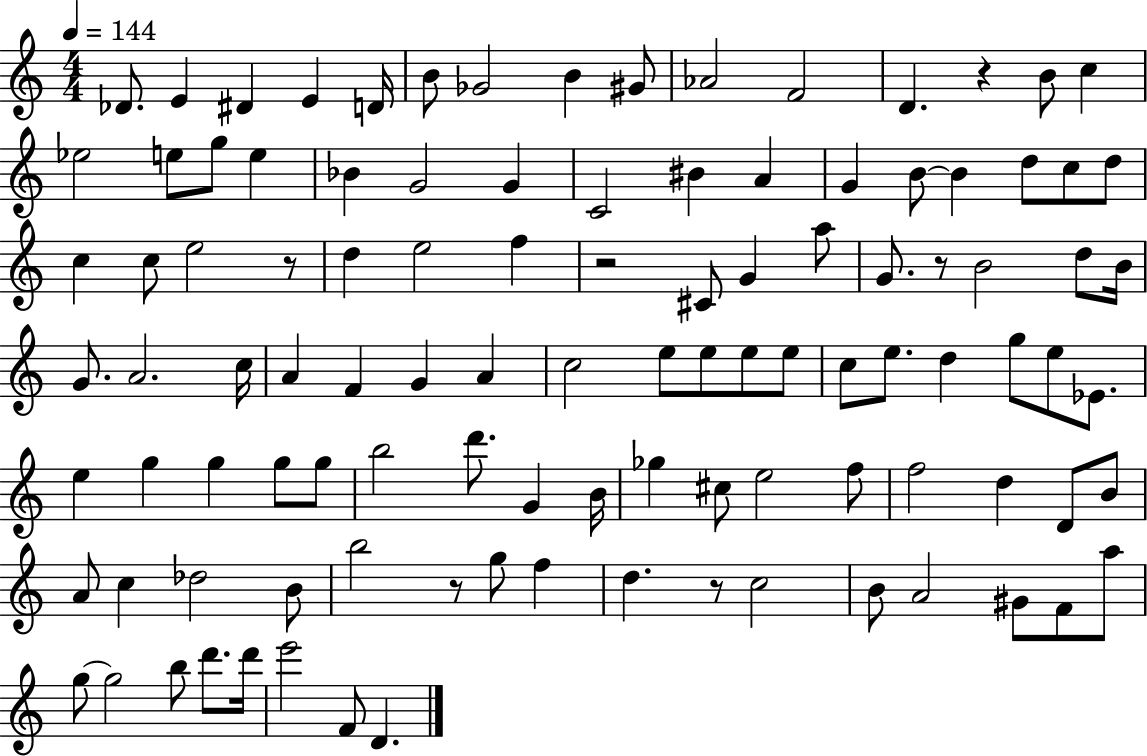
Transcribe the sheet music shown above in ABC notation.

X:1
T:
M:4/4
L:1/8
Q:1/4=144
K:C
_D3/2 E2 ^D2 E2 =D/2 | B _G4 B2 ^G | _A4 F4 | D3 z2 B c2 |
_e4 =e g =e2 | _B2 G4 G2 | C4 ^B2 A2 | G2 B- B2 d c d |
c2 c e4 z | d2 e4 f2 | z4 ^C G2 a | G3/2 z B4 d B/2 |
G3/2 A6 c/2 | A2 F2 G2 A2 | c4 e e e e | c e3/2 d2 g e _E3/2 |
e2 g2 g2 g g | b4 d'3/2 G2 B/2 | _g2 ^c e4 f | f4 d2 D B |
A c2 _d4 B | b4 z g f2 | d3 z c4 | B A4 ^G F a |
g- g4 b d'3/2 d'/2 | e'4 F D3 |]